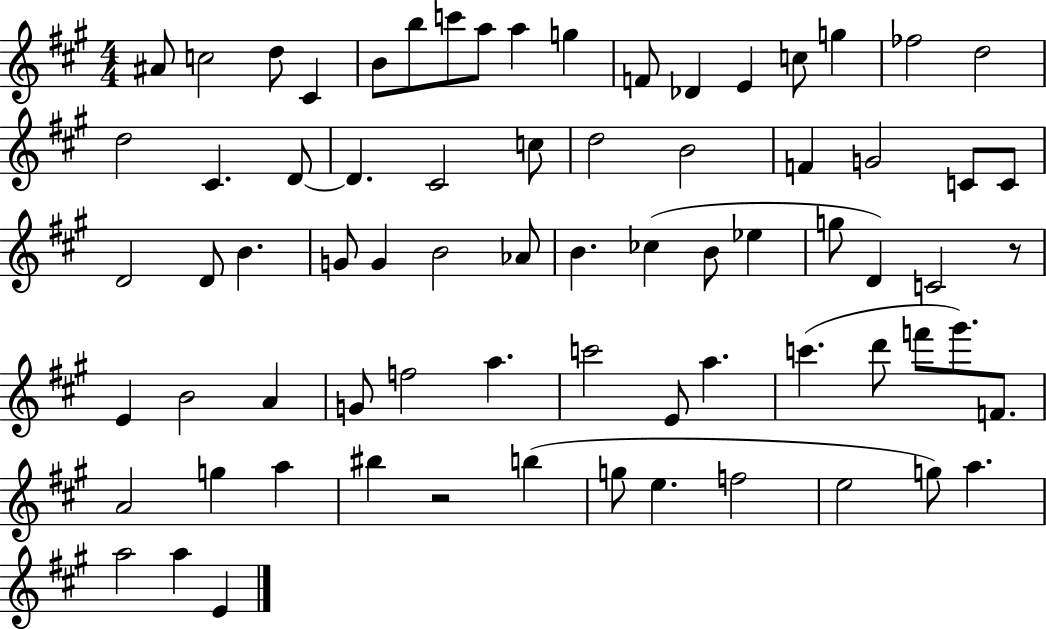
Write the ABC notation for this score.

X:1
T:
M:4/4
L:1/8
K:A
^A =c4 d ^C2 | B b =c' a a2 =g2 | =F _D2 E2 =c =g2 | _f4 d4 |
d4 C3 D- | D3 C4 =c | d4 B4 | =F2 =G4 =C =C |
D4 D B3 | =G =G2 B4 _A | B3 (_c2 B _e2 | =g D2) =C4 z |
E2 B4 A2 | =G =f4 a3 | =c'4 E a3 | (=c'3 d' =f' g'3/2) =F3/2 |
A4 =g2 a2 | ^b2 z4 (=b2 | =g e3 =f4 | e4 =g) a3 |
a4 a2 E2 |]